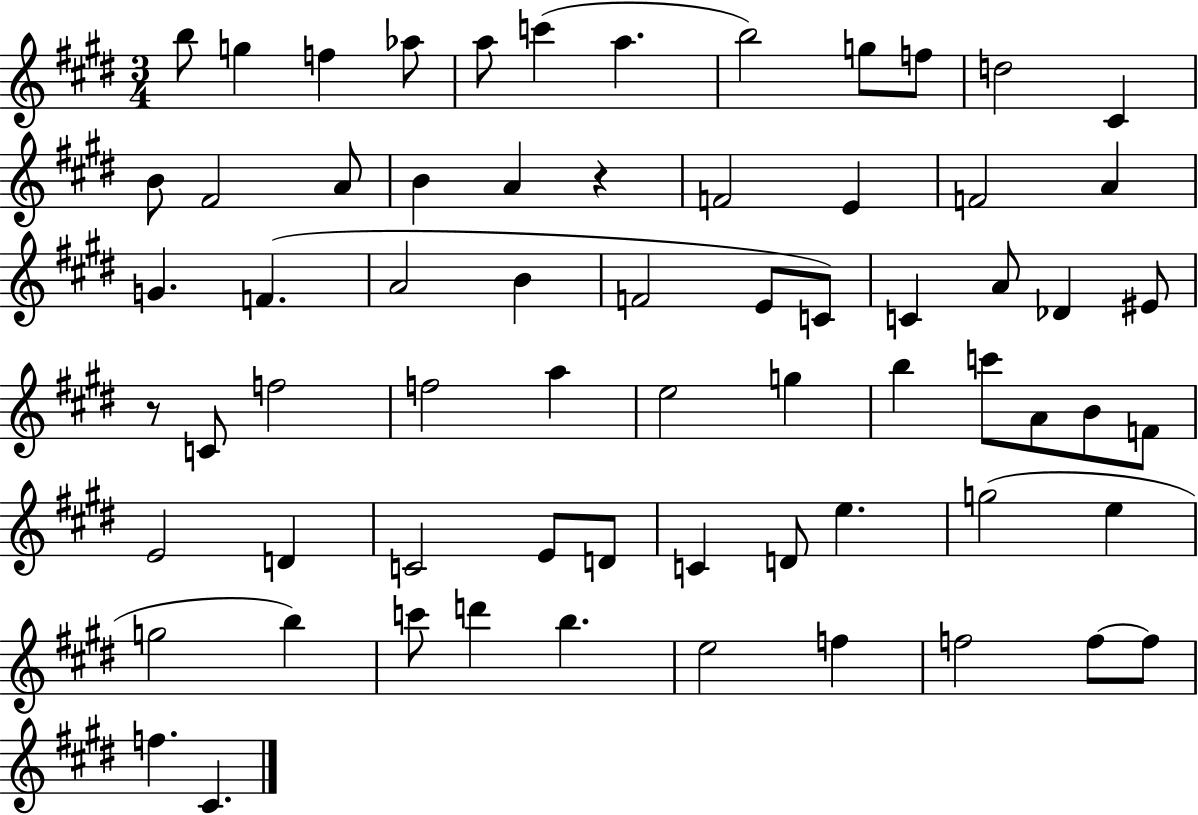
X:1
T:
M:3/4
L:1/8
K:E
b =g2 =f2 _a | a (=c'2 a3 | b4) =g =f | =d4 C2 |
B F4 A | B2 A2 z2 | =F4 E2 | =F4 A2 |
=G3 (=F3 | A4 B2 | =F4 E =C) | =C2 A _D2 ^E |
z =C =f4 | =f4 a2 | e4 =g2 | b2 =c' A B =F |
E4 =D2 | =C4 E =D | =C2 =D e3 | (=g4 e2 |
=g4 b2) | =c' =d'2 b3 | e4 =f2 | =f4 =f- =f |
=f3 C3 |]